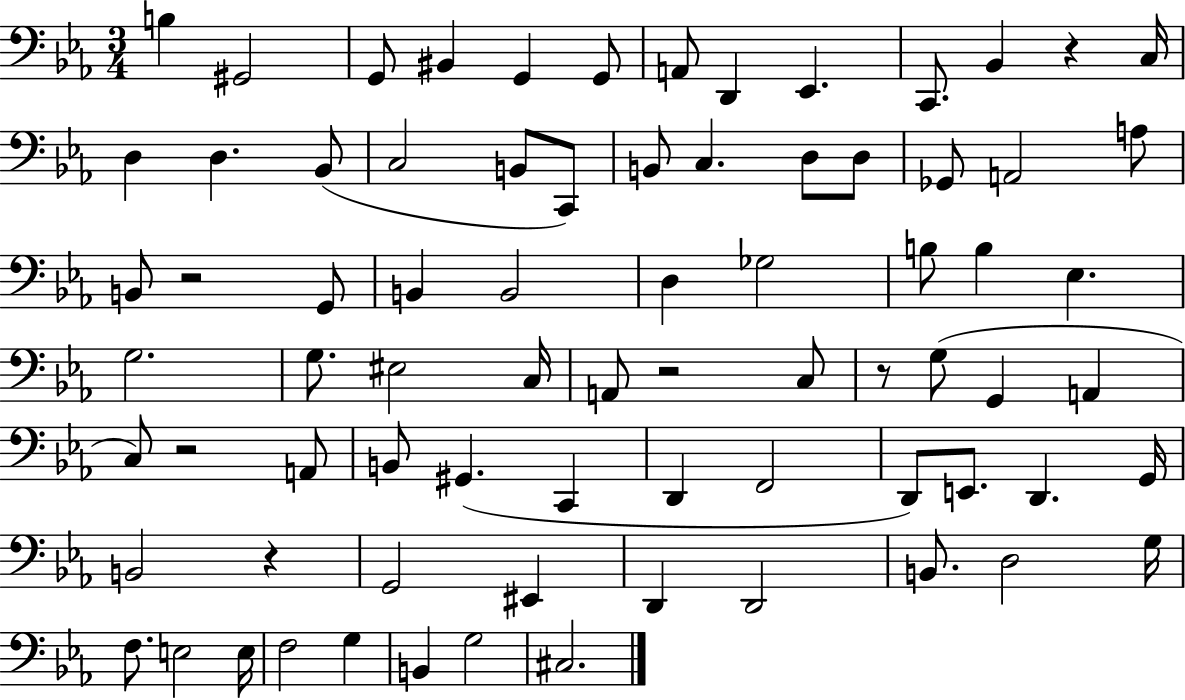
B3/q G#2/h G2/e B#2/q G2/q G2/e A2/e D2/q Eb2/q. C2/e. Bb2/q R/q C3/s D3/q D3/q. Bb2/e C3/h B2/e C2/e B2/e C3/q. D3/e D3/e Gb2/e A2/h A3/e B2/e R/h G2/e B2/q B2/h D3/q Gb3/h B3/e B3/q Eb3/q. G3/h. G3/e. E#3/h C3/s A2/e R/h C3/e R/e G3/e G2/q A2/q C3/e R/h A2/e B2/e G#2/q. C2/q D2/q F2/h D2/e E2/e. D2/q. G2/s B2/h R/q G2/h E#2/q D2/q D2/h B2/e. D3/h G3/s F3/e. E3/h E3/s F3/h G3/q B2/q G3/h C#3/h.